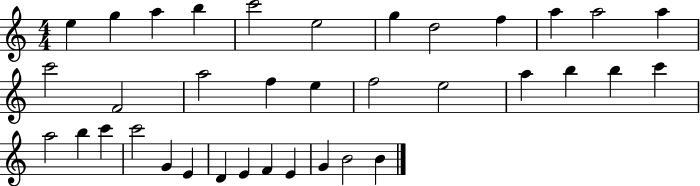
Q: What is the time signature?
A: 4/4